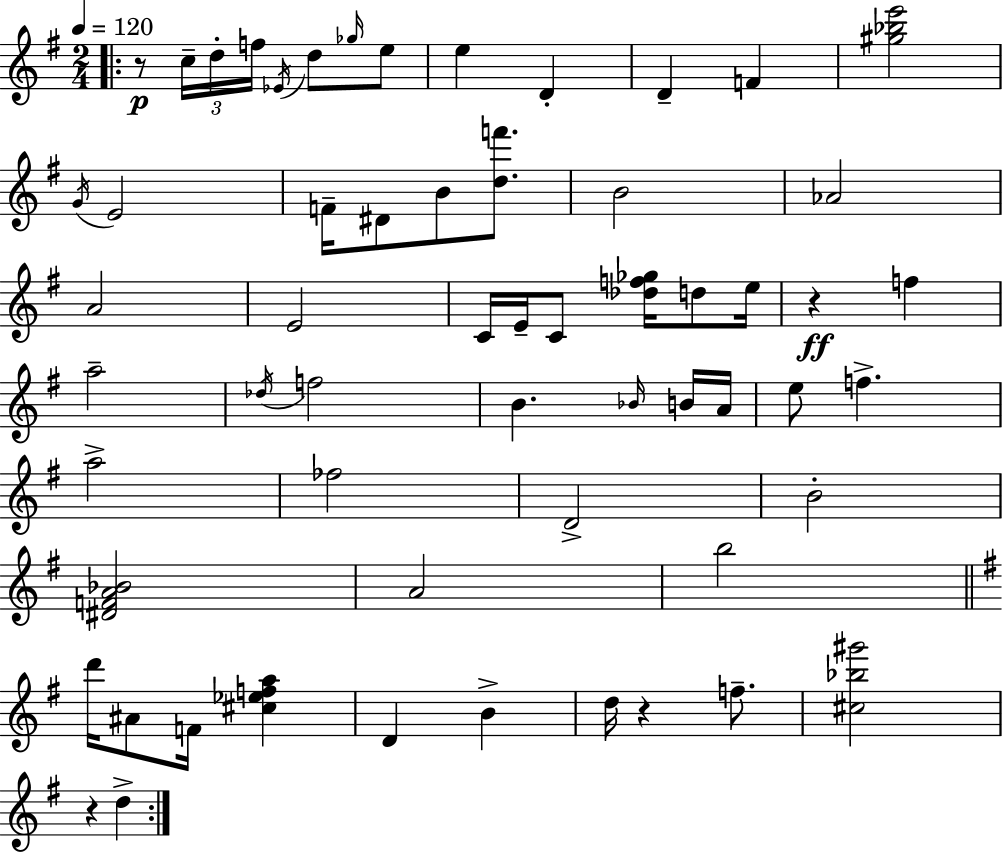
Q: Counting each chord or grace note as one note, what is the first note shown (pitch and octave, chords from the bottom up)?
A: C5